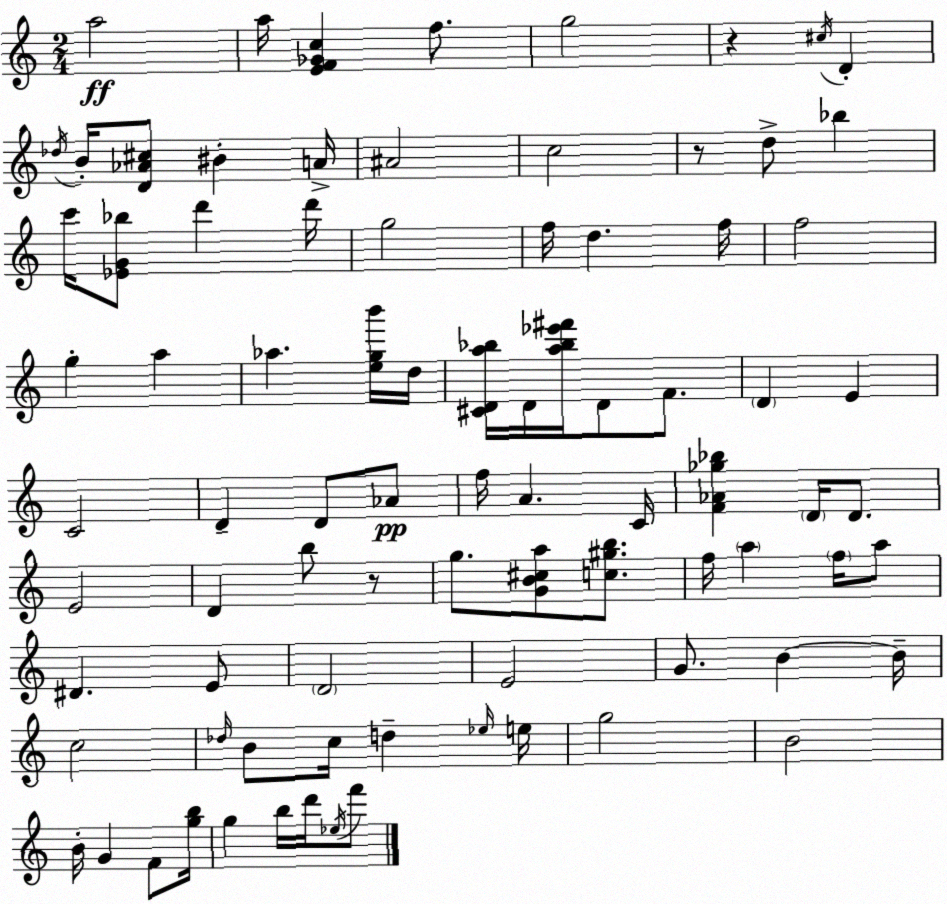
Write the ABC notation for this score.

X:1
T:
M:2/4
L:1/8
K:Am
!ff!a4 | a/2 [EF_Gc]2 f3/2 | g4 | z2 {/^c/2} .D2 |
{/_d/2} .B/2 [=D_A^c] .^B2 !accent!=A/2 | ^A4 | c4 | z !accent!d _b2 |
c'/2 [_EG_b] d'2 d'/2 | g4 | f/2 d3 f/2 | f4 |
.g2 a2 | _a3 [egb']/2 d/2 | [^CDa_b]/2 D/2 [a_b_e'^f']/2 D =F3/2 | D2 E2 |
C4 | !tenuto!D2 D !pp!_A | f/2 A3 C/2 | [F_A_g_b]2 D/2 D3/2 |
E4 | D2 b z | g3/2 [GB^ca] [=c^gb]3/2 | f/2 a2 f/2 a |
^D3 E | D4 | E4 | G3/2 B2- !tenuto!B/2 |
c4 | {_d/2} B c/2 !tenuto!=d2 {_e/2} =e/2 | g4 | B4 |
.B/2 G2 F [gb]/2 | g2 b/2 d'/2 {/_e/2} f' |]